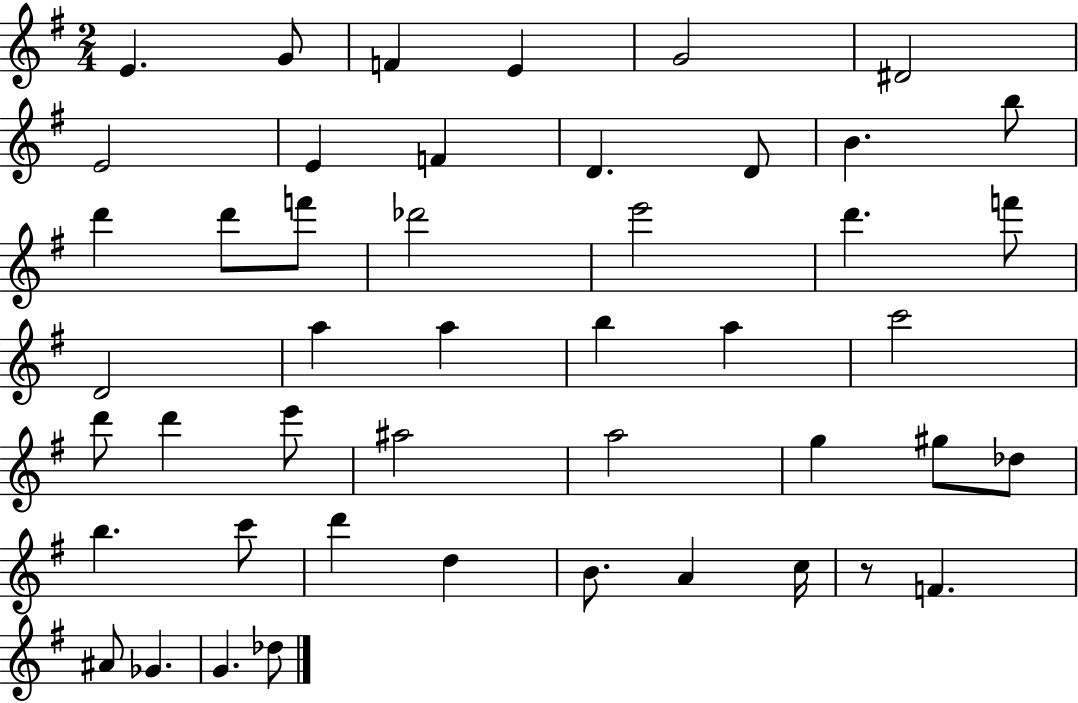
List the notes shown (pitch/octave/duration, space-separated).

E4/q. G4/e F4/q E4/q G4/h D#4/h E4/h E4/q F4/q D4/q. D4/e B4/q. B5/e D6/q D6/e F6/e Db6/h E6/h D6/q. F6/e D4/h A5/q A5/q B5/q A5/q C6/h D6/e D6/q E6/e A#5/h A5/h G5/q G#5/e Db5/e B5/q. C6/e D6/q D5/q B4/e. A4/q C5/s R/e F4/q. A#4/e Gb4/q. G4/q. Db5/e